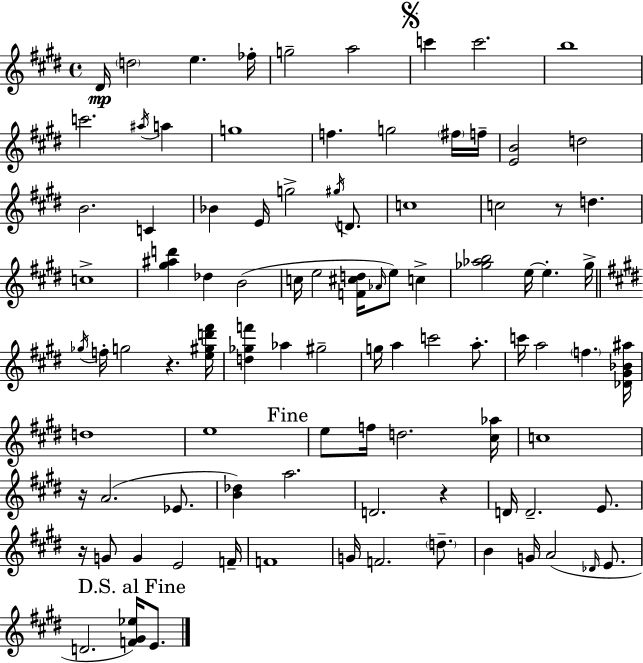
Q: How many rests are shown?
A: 5